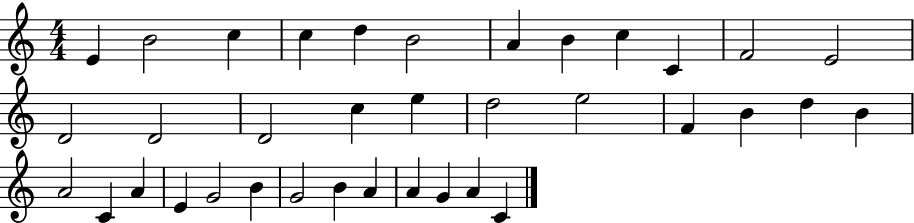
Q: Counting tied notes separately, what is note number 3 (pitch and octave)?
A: C5